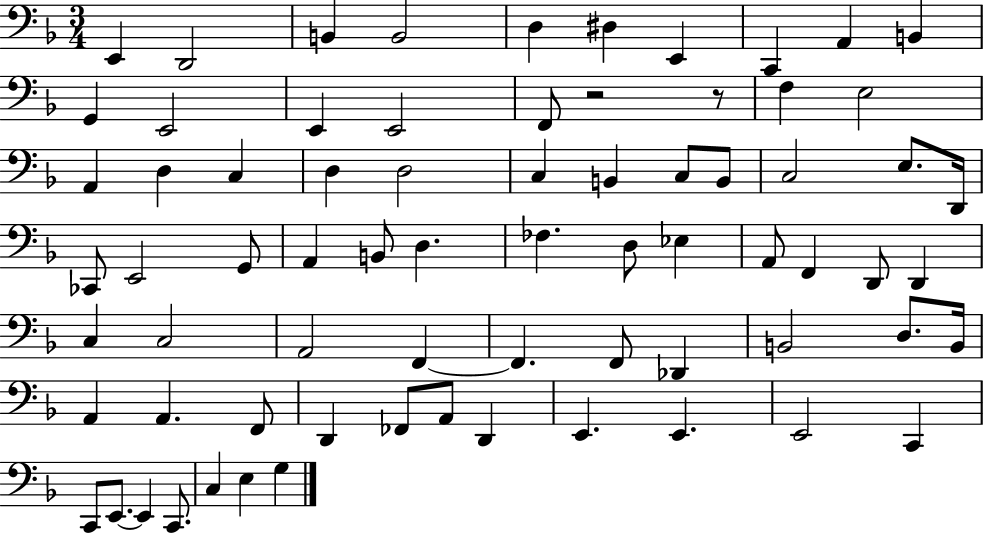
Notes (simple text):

E2/q D2/h B2/q B2/h D3/q D#3/q E2/q C2/q A2/q B2/q G2/q E2/h E2/q E2/h F2/e R/h R/e F3/q E3/h A2/q D3/q C3/q D3/q D3/h C3/q B2/q C3/e B2/e C3/h E3/e. D2/s Cb2/e E2/h G2/e A2/q B2/e D3/q. Fb3/q. D3/e Eb3/q A2/e F2/q D2/e D2/q C3/q C3/h A2/h F2/q F2/q. F2/e Db2/q B2/h D3/e. B2/s A2/q A2/q. F2/e D2/q Fb2/e A2/e D2/q E2/q. E2/q. E2/h C2/q C2/e E2/e. E2/q C2/e. C3/q E3/q G3/q